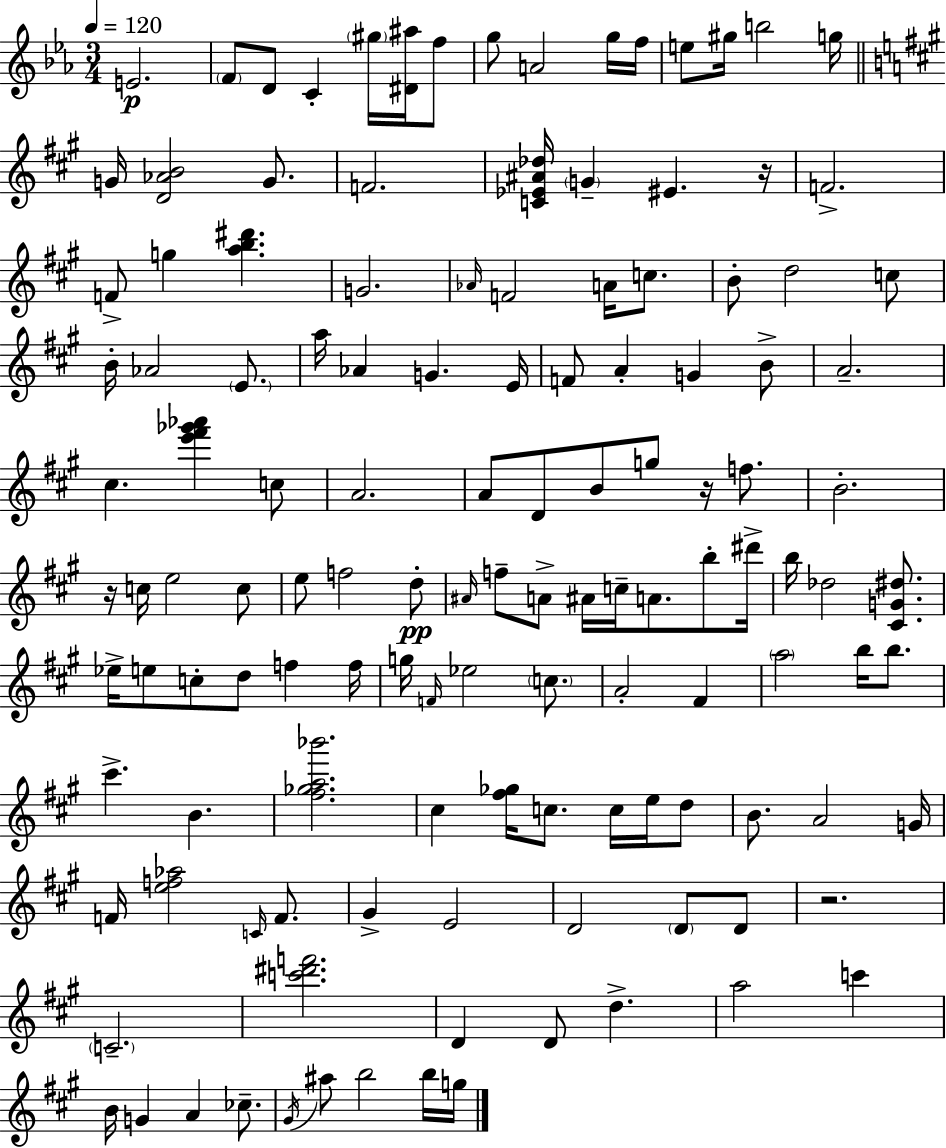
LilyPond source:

{
  \clef treble
  \numericTimeSignature
  \time 3/4
  \key ees \major
  \tempo 4 = 120
  e'2.\p | \parenthesize f'8 d'8 c'4-. \parenthesize gis''16 <dis' ais''>16 f''8 | g''8 a'2 g''16 f''16 | e''8 gis''16 b''2 g''16 | \break \bar "||" \break \key a \major g'16 <d' aes' b'>2 g'8. | f'2. | <c' ees' ais' des''>16 \parenthesize g'4-- eis'4. r16 | f'2.-> | \break f'8-> g''4 <a'' b'' dis'''>4. | g'2. | \grace { aes'16 } f'2 a'16 c''8. | b'8-. d''2 c''8 | \break b'16-. aes'2 \parenthesize e'8. | a''16 aes'4 g'4. e'16 | f'8 a'4-. g'4 b'8-> | a'2.-- | \break cis''4. <e''' fis''' ges''' aes'''>4 c''8 | a'2. | a'8 d'8 b'8 g''8 r16 f''8. | b'2.-. | \break r16 c''16 e''2 c''8 | e''8 f''2 d''8-.\pp | \grace { ais'16 } f''8-- a'8-> ais'16 c''16-- a'8. b''8-. dis'''16-> | b''16 des''2 <cis' g' dis''>8. | \break ees''16-> e''8 c''8-. d''8 f''4 f''16 | g''16 \grace { f'16 } ees''2 \parenthesize c''8. | a'2-. fis'4 | \parenthesize a''2 b''16 b''8. | \break cis'''4.-> b'4. | <fis'' ges'' a'' bes'''>2. | cis''4 <fis'' ges''>16 c''8. c''16 e''16 d''8 | b'8. a'2 g'16 | \break f'16 <e'' f'' aes''>2 \grace { c'16 } f'8. | gis'4-> e'2 | d'2 \parenthesize d'8 d'8 | r2. | \break \parenthesize c'2.-- | <c''' dis''' f'''>2. | d'4 d'8 d''4.-> | a''2 c'''4 | \break b'16 g'4 a'4 ces''8.-- | \acciaccatura { gis'16 } ais''8 b''2 b''16 g''16 | \bar "|."
}